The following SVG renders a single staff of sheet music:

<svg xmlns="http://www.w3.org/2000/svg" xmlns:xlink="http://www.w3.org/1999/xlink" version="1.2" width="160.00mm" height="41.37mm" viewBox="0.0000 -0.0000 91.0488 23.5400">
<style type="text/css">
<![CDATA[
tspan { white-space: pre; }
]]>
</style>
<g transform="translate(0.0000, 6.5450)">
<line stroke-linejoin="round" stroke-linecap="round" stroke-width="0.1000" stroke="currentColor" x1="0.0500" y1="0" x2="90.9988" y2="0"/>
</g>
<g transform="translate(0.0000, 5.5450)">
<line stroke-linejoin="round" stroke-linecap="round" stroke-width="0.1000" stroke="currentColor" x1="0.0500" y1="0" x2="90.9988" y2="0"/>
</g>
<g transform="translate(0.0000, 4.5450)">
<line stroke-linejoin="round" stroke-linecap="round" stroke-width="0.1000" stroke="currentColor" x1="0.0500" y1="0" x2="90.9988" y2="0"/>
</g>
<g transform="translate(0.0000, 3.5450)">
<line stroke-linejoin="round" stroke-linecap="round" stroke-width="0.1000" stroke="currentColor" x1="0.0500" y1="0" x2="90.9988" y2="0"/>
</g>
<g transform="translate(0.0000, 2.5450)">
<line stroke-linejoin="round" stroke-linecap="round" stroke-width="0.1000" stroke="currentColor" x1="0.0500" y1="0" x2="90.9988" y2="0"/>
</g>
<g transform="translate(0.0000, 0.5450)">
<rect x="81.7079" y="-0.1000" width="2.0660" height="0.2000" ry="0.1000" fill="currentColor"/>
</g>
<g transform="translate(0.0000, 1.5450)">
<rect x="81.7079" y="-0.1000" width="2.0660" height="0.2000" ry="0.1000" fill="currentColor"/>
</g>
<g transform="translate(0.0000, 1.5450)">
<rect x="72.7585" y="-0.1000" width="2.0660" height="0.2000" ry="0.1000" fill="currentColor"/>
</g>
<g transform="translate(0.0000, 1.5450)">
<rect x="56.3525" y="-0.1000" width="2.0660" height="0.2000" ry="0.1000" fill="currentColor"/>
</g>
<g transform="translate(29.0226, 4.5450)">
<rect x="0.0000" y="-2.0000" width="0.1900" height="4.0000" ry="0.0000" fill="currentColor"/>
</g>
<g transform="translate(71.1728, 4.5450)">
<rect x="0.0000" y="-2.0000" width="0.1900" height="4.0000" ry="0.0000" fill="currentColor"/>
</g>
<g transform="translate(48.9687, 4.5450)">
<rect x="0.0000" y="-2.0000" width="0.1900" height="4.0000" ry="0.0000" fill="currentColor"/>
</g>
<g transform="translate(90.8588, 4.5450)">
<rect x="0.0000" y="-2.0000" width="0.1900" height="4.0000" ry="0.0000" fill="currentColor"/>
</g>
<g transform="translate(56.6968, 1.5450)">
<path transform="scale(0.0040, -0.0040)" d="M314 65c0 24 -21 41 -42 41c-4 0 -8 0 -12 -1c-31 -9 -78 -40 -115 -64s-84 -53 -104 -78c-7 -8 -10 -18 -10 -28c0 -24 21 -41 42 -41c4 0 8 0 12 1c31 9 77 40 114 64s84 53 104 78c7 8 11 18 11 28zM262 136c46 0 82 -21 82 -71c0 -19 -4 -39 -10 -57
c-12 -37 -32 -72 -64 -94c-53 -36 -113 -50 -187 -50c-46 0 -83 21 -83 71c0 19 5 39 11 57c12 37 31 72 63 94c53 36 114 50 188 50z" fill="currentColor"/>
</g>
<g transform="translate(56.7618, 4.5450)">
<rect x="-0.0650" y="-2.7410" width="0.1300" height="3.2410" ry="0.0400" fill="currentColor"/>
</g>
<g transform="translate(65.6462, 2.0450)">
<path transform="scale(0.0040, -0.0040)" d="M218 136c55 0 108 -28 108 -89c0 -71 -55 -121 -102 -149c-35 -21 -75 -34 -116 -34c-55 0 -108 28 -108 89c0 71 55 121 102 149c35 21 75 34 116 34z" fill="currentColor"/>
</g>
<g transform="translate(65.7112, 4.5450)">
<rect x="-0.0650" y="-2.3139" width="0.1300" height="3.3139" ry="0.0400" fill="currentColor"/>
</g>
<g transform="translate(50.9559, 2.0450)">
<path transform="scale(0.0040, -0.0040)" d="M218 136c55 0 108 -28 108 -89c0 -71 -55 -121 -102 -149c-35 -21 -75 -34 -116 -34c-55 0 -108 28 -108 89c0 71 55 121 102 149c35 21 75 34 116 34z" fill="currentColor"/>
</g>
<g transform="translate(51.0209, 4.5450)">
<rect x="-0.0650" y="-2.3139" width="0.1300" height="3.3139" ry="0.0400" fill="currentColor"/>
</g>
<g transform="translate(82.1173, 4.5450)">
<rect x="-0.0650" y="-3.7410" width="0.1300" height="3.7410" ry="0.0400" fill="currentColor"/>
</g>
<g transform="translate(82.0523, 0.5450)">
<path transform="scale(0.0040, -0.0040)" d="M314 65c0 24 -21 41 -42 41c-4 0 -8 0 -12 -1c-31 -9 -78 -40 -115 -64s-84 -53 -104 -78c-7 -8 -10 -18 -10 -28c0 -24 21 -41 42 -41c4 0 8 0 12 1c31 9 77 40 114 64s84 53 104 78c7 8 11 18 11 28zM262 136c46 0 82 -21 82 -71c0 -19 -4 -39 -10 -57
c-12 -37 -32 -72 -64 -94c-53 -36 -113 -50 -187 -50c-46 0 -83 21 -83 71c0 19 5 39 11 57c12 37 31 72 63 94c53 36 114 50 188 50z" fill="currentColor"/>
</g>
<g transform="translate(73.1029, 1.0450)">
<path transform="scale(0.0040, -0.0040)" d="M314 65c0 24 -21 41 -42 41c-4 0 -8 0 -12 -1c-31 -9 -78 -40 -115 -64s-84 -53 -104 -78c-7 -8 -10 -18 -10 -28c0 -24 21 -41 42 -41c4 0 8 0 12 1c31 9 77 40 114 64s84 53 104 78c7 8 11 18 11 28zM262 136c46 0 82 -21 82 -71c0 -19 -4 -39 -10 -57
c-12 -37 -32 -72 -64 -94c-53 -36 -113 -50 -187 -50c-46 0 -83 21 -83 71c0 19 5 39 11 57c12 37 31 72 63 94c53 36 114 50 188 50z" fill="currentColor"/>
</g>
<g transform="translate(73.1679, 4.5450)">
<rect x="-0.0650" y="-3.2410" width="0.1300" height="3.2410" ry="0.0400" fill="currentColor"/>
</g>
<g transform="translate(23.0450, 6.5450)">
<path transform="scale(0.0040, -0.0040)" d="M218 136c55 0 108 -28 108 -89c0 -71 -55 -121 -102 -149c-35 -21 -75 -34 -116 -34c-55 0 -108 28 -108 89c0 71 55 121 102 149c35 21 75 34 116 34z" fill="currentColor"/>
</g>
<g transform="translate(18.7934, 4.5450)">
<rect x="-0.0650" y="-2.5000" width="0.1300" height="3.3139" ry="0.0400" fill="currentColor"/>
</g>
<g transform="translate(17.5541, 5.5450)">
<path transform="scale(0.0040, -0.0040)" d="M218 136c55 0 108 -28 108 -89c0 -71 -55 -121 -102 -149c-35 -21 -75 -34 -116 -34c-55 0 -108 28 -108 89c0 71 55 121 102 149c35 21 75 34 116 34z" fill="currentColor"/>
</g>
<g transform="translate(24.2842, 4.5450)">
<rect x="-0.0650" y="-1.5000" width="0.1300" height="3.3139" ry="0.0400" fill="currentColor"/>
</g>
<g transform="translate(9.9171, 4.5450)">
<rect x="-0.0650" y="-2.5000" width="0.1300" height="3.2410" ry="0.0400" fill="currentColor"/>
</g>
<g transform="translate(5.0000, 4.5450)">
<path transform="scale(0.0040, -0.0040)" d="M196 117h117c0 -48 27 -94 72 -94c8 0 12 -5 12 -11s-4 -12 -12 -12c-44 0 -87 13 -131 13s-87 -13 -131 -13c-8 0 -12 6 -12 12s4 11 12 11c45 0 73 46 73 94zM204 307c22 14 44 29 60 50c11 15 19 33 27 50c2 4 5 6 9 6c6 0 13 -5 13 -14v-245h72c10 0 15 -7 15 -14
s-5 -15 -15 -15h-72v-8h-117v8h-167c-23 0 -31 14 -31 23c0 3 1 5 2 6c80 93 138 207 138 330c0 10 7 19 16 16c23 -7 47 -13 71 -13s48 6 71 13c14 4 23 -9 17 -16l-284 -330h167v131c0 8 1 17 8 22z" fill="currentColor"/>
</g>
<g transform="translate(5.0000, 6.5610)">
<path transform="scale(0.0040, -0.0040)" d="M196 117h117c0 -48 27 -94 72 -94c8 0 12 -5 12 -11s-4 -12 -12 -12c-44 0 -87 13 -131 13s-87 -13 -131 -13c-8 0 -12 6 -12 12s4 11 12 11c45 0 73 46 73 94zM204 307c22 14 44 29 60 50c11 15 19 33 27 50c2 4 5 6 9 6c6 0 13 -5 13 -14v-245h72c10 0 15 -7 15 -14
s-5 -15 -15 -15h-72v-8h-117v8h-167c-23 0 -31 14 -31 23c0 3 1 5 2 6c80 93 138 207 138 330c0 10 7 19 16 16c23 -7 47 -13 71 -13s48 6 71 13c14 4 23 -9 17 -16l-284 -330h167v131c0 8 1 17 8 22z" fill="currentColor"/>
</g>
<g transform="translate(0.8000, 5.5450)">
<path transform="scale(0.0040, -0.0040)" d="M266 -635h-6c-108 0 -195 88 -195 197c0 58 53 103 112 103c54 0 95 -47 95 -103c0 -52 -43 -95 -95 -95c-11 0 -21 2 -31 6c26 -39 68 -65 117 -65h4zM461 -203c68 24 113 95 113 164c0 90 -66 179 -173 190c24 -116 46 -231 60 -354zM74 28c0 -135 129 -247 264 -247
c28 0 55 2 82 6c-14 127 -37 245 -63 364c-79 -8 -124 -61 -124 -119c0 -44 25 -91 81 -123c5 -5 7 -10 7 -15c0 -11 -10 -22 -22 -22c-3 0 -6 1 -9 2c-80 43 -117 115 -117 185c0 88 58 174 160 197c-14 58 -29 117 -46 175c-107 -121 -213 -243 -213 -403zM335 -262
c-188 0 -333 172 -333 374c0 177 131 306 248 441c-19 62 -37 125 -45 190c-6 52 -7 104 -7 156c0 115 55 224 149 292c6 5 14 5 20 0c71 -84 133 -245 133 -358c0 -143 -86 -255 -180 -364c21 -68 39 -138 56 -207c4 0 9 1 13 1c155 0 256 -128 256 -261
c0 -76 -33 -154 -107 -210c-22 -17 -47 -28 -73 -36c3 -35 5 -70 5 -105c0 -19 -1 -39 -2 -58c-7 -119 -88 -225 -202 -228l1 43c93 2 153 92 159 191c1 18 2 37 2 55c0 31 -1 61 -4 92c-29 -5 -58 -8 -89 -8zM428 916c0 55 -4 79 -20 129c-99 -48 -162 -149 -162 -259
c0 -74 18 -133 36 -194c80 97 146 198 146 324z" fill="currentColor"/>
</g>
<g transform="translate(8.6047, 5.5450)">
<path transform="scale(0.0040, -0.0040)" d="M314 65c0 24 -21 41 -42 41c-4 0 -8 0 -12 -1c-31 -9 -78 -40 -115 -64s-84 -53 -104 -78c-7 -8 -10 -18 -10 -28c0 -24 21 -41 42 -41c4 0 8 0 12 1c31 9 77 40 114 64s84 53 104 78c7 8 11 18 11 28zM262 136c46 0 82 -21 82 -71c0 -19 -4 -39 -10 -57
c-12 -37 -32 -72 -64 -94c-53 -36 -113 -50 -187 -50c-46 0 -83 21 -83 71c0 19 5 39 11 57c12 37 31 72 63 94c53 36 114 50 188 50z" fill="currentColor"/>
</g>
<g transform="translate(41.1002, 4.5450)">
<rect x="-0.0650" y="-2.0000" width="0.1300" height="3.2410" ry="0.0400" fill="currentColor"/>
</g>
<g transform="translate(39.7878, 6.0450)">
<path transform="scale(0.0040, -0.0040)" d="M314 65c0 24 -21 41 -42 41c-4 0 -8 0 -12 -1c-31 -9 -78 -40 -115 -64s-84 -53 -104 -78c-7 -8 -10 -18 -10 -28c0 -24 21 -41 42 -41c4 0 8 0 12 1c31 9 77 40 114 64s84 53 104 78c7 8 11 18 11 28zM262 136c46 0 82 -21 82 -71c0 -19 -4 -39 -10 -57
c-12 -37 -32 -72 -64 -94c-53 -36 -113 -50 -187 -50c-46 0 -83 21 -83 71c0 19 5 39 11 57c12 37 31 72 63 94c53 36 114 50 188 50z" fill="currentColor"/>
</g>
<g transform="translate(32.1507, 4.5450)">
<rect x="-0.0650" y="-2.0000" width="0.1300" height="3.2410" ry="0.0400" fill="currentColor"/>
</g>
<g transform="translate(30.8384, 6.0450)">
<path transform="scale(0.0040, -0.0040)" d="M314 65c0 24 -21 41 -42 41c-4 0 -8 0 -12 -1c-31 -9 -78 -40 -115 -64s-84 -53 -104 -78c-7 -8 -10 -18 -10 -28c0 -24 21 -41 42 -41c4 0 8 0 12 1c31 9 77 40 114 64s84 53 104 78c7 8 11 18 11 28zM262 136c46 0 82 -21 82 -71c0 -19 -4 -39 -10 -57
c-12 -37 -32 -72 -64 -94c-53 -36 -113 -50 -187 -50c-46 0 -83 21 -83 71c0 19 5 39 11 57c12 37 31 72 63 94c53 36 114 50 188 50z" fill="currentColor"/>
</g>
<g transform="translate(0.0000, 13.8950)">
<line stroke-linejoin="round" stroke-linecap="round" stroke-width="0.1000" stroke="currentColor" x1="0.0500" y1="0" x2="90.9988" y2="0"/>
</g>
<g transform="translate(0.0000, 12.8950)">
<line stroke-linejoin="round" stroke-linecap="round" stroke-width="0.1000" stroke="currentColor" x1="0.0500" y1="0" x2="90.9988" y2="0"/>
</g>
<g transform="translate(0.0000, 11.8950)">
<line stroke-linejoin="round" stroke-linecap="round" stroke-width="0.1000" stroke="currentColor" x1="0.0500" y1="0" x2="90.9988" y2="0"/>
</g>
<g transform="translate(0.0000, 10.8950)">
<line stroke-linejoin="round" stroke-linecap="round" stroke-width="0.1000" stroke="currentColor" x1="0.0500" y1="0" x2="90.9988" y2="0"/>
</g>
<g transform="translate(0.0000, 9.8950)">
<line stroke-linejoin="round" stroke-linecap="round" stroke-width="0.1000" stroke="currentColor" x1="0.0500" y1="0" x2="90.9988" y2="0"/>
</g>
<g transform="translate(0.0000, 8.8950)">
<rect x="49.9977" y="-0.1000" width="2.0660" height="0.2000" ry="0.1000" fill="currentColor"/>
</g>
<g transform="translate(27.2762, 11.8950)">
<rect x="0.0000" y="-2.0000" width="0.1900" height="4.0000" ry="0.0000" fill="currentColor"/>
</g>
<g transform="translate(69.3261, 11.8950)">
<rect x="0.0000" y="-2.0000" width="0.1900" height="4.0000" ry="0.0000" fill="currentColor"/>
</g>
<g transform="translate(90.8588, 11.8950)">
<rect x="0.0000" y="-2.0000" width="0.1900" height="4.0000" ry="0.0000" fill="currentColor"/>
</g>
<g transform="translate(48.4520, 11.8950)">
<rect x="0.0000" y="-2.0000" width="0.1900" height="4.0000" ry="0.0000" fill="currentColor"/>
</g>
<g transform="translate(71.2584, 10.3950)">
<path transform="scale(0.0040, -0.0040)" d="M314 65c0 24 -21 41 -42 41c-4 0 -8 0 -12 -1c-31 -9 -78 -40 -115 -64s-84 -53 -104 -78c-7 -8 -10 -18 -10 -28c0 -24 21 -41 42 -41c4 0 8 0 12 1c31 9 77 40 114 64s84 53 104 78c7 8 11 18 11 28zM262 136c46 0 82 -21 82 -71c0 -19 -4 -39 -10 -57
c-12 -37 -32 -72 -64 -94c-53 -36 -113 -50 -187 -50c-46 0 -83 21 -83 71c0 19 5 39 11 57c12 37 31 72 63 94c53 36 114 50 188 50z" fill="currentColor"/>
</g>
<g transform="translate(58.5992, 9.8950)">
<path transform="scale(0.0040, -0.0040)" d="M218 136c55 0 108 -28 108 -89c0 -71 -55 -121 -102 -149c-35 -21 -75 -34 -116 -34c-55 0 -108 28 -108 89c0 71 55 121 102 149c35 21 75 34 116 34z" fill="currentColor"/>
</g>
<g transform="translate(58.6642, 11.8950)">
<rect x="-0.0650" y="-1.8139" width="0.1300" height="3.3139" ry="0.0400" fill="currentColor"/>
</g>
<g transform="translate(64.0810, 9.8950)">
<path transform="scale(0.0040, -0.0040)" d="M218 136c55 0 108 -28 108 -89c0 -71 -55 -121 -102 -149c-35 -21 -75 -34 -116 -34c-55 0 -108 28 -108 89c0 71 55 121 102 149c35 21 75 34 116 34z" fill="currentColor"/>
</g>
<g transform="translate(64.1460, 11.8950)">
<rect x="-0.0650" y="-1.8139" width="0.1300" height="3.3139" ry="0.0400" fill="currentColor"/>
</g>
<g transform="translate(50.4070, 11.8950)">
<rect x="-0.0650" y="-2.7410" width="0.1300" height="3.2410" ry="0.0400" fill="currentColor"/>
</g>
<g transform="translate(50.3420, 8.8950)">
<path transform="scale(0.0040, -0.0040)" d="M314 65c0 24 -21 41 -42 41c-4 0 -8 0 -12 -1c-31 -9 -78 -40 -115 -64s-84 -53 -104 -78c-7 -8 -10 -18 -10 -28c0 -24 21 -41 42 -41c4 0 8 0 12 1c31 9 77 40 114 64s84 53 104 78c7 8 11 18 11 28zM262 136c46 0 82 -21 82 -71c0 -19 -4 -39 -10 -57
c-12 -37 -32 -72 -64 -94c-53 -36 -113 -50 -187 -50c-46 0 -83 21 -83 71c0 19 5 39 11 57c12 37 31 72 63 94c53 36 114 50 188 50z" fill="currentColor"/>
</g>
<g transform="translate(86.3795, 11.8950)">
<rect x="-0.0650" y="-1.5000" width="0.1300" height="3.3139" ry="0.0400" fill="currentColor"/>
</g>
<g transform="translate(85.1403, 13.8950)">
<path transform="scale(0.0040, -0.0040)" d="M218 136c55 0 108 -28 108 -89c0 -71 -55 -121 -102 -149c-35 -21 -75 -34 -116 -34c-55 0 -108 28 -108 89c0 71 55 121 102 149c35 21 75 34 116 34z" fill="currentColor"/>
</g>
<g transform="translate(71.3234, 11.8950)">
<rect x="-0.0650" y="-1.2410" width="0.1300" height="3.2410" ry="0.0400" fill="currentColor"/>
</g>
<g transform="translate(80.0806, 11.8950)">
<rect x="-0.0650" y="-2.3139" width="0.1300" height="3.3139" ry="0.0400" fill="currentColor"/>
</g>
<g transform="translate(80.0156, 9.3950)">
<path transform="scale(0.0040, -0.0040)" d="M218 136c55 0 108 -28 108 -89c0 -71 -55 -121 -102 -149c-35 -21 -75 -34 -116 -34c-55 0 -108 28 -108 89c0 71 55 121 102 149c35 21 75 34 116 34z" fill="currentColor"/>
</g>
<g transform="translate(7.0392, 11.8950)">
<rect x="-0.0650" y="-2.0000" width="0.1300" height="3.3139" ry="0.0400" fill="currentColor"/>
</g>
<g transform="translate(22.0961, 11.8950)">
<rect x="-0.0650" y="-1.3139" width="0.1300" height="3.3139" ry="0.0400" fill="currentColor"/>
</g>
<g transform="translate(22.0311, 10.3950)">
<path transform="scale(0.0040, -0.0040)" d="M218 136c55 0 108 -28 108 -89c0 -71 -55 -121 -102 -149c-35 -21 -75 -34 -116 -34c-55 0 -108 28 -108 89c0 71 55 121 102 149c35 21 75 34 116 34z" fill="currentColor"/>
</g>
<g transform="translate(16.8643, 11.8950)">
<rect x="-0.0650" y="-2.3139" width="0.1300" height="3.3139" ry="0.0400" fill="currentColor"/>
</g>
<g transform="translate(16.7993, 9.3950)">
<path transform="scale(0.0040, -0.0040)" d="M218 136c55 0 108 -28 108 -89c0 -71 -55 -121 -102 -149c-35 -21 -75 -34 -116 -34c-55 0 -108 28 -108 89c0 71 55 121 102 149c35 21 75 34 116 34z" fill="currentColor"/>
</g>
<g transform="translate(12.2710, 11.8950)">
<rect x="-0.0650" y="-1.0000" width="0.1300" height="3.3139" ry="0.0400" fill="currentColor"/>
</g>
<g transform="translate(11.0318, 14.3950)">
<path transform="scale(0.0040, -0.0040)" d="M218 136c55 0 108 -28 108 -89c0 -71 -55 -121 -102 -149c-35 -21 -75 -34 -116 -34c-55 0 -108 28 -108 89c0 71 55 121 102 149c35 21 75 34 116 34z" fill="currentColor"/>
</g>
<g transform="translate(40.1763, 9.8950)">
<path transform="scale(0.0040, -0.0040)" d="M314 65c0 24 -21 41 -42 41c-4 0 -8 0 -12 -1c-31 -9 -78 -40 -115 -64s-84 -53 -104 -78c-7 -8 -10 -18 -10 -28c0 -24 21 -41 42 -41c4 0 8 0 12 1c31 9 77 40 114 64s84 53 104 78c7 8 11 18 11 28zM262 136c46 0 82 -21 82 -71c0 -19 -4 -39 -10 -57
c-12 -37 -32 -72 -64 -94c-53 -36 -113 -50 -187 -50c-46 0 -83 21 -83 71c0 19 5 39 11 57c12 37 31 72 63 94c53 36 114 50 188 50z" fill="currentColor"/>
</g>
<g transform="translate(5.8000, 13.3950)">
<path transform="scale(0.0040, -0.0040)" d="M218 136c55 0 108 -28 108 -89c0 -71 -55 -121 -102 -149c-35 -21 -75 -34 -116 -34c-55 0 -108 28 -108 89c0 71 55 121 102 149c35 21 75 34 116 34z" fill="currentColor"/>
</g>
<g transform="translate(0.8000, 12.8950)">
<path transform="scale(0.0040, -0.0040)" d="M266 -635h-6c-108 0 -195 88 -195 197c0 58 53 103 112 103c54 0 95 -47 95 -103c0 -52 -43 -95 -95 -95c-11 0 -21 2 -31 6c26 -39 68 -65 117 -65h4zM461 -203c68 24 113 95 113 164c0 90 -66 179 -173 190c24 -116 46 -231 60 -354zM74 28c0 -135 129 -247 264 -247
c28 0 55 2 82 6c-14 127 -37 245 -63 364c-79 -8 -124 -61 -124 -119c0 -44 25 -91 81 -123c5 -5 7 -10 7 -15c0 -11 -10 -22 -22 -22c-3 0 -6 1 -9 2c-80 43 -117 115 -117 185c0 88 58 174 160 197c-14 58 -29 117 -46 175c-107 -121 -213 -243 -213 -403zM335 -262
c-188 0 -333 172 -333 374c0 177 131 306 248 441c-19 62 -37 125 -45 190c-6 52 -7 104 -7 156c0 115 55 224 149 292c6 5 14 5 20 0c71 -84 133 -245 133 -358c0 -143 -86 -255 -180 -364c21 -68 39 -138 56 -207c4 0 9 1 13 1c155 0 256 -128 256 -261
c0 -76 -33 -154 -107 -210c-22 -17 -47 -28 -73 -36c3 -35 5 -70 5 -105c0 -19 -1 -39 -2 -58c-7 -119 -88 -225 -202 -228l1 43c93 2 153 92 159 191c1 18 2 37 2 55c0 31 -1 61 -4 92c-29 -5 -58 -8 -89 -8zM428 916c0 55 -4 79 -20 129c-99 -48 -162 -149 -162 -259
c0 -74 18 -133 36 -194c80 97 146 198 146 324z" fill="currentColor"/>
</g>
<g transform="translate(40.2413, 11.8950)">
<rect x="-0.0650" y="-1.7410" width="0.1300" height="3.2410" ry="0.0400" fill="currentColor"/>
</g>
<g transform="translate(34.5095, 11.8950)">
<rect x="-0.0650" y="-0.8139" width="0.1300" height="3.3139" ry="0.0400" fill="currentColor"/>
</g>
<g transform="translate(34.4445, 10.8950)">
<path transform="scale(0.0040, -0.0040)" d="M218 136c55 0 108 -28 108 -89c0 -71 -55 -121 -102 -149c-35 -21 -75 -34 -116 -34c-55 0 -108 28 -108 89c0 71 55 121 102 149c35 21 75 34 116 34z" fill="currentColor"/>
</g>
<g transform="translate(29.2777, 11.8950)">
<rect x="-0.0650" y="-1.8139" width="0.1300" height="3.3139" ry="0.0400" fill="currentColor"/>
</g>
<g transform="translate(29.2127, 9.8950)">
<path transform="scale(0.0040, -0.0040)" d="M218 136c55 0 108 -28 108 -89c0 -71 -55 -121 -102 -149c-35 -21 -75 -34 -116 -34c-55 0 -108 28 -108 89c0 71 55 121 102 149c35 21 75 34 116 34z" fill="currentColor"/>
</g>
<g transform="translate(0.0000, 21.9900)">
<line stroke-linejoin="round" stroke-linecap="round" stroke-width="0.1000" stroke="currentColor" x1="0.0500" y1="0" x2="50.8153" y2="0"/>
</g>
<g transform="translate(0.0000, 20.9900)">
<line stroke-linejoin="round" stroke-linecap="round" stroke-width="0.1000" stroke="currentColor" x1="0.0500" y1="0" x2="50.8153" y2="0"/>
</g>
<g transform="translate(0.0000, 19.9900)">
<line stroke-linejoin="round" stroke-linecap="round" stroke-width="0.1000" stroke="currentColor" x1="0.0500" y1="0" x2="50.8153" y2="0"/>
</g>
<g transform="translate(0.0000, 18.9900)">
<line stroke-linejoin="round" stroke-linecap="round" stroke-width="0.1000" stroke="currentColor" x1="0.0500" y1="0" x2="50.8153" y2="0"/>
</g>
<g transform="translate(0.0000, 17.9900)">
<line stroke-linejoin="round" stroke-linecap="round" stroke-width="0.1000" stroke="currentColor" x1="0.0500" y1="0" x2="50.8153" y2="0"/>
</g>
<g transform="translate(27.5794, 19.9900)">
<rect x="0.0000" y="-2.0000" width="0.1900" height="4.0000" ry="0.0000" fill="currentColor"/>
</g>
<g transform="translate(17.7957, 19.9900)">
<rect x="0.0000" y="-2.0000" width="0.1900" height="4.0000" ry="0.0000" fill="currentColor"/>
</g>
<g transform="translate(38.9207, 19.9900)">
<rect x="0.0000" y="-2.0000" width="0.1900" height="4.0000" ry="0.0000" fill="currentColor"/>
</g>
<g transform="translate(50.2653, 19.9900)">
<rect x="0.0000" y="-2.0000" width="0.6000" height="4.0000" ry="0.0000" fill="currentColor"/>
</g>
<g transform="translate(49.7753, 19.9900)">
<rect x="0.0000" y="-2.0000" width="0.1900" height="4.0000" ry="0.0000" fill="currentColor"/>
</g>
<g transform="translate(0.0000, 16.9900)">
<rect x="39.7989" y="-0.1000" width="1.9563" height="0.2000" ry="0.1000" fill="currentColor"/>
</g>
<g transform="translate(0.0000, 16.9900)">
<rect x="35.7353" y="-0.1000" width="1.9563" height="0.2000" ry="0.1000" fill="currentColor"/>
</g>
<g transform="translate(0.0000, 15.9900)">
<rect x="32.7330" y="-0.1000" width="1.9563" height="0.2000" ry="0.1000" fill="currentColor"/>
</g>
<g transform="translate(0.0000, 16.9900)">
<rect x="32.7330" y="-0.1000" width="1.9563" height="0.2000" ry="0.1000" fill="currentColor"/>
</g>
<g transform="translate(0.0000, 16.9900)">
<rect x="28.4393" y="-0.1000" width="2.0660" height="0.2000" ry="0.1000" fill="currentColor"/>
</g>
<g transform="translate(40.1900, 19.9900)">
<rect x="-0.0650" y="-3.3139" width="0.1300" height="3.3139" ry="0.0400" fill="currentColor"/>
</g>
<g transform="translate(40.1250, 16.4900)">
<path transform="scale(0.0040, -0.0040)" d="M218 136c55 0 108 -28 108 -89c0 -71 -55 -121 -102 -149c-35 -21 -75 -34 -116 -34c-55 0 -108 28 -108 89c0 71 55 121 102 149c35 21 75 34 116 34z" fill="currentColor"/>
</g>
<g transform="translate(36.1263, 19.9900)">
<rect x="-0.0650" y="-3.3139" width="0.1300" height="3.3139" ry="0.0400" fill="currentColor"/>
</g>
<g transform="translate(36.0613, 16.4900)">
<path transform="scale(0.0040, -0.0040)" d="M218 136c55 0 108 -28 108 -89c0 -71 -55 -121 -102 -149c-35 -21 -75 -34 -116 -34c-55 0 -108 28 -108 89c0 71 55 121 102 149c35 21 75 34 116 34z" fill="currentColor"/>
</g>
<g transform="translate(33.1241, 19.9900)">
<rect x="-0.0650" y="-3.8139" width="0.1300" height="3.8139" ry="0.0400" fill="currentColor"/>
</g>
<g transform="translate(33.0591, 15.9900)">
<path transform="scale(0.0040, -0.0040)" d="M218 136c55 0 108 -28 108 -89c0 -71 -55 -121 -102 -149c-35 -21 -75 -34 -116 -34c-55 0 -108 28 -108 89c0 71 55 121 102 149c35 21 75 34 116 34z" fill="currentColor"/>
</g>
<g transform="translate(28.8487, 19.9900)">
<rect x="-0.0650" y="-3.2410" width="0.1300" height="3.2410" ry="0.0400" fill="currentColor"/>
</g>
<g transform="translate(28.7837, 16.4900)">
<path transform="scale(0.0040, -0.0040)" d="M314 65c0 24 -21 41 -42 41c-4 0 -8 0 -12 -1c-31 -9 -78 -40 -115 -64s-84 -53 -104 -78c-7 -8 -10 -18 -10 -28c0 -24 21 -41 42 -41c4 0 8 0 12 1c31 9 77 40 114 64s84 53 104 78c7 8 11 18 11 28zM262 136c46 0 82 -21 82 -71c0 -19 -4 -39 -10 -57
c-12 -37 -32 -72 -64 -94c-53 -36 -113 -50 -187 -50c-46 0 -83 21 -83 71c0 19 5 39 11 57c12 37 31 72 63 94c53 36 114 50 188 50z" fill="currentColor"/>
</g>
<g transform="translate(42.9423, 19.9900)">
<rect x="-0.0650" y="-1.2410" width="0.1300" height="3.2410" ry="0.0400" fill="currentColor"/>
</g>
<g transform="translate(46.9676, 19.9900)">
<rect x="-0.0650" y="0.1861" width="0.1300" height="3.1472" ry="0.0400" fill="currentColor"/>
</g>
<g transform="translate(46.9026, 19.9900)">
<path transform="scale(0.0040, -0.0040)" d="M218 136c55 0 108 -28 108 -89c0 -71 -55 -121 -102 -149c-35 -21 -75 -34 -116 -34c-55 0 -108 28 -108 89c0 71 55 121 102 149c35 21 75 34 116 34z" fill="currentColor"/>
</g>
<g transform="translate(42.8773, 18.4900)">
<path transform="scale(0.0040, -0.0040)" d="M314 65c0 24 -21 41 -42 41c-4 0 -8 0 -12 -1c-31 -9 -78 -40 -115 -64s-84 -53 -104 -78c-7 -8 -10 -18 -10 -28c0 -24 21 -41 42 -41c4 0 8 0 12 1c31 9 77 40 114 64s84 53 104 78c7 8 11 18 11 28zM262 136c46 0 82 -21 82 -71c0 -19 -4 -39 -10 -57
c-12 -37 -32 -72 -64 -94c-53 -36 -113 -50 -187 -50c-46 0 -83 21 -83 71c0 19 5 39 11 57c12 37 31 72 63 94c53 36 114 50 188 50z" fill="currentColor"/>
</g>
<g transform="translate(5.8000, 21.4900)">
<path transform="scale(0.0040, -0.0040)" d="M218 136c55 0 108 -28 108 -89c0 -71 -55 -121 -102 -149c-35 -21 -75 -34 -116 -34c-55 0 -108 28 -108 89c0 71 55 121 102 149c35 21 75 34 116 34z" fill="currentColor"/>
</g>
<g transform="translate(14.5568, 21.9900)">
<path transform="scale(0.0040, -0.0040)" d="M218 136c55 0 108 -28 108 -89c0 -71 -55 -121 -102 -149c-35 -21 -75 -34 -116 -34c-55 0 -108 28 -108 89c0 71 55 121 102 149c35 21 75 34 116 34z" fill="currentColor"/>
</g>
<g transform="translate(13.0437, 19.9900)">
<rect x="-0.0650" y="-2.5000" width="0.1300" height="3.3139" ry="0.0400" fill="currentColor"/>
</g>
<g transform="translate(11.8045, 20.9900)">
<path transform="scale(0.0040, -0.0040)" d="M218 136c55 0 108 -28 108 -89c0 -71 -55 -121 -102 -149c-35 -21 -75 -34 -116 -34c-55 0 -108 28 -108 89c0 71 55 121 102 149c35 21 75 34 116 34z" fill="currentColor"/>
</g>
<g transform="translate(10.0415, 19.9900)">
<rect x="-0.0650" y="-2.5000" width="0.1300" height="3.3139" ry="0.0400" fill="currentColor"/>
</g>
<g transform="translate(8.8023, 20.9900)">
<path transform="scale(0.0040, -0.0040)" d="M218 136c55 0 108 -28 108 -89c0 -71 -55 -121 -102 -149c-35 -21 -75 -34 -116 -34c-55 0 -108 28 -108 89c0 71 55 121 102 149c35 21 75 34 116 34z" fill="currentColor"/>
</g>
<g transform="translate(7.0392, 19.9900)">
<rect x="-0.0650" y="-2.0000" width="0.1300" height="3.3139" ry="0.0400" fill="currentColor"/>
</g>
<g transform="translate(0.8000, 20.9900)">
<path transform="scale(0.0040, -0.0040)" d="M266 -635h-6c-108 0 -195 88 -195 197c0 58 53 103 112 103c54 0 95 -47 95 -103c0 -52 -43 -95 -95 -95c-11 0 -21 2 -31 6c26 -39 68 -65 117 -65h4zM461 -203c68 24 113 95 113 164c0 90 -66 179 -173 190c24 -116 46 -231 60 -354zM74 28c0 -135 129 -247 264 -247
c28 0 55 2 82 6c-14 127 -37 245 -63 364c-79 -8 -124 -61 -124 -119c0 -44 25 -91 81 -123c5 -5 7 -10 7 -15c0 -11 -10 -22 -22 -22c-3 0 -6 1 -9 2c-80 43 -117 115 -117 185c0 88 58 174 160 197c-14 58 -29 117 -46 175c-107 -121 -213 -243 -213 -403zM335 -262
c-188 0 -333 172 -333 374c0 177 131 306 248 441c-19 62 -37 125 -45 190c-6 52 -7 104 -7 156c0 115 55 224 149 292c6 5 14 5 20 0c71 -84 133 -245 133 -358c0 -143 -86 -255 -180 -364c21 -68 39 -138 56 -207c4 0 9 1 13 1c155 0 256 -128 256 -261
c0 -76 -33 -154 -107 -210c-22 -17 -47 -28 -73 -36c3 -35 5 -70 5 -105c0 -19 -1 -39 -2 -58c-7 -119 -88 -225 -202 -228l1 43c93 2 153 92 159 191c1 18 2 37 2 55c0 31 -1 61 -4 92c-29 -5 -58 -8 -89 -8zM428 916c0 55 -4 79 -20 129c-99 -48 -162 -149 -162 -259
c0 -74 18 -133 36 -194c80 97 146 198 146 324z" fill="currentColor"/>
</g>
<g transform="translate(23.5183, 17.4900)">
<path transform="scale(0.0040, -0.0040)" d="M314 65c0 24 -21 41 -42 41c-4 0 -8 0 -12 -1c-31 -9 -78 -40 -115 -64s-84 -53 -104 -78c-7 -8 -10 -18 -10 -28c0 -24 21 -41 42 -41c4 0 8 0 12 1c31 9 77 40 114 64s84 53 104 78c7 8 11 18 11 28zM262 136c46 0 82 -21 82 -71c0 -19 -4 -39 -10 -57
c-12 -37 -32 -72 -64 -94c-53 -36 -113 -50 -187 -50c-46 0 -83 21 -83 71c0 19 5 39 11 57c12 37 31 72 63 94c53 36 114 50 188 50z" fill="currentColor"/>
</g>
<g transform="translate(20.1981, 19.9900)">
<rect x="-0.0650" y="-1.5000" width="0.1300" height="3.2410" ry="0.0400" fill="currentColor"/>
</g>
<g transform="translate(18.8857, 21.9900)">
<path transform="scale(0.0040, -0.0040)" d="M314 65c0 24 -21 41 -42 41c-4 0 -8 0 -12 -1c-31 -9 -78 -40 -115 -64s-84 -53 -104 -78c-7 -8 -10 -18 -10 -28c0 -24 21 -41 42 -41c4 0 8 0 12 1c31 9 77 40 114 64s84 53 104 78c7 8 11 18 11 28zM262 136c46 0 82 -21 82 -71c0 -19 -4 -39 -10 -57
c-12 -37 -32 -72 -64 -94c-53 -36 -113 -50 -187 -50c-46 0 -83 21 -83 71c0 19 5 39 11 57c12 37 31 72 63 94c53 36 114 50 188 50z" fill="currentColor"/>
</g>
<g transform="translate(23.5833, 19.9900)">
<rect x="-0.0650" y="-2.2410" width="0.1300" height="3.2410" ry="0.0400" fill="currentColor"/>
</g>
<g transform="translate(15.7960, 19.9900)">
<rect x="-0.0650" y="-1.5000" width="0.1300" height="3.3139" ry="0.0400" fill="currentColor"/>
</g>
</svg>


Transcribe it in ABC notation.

X:1
T:
M:4/4
L:1/8
K:C
G4 G2 E2 | F4 F4 | g2 a4 g2 | b4 c'4 |
F2 D2 g2 e2 | f2 d2 f4 | a4 f2 f2 | e4 g2 E2 |
F2 G2 G2 E2 | E4 g4 | b4 c'2 b2 | b2 e4 B2 |]